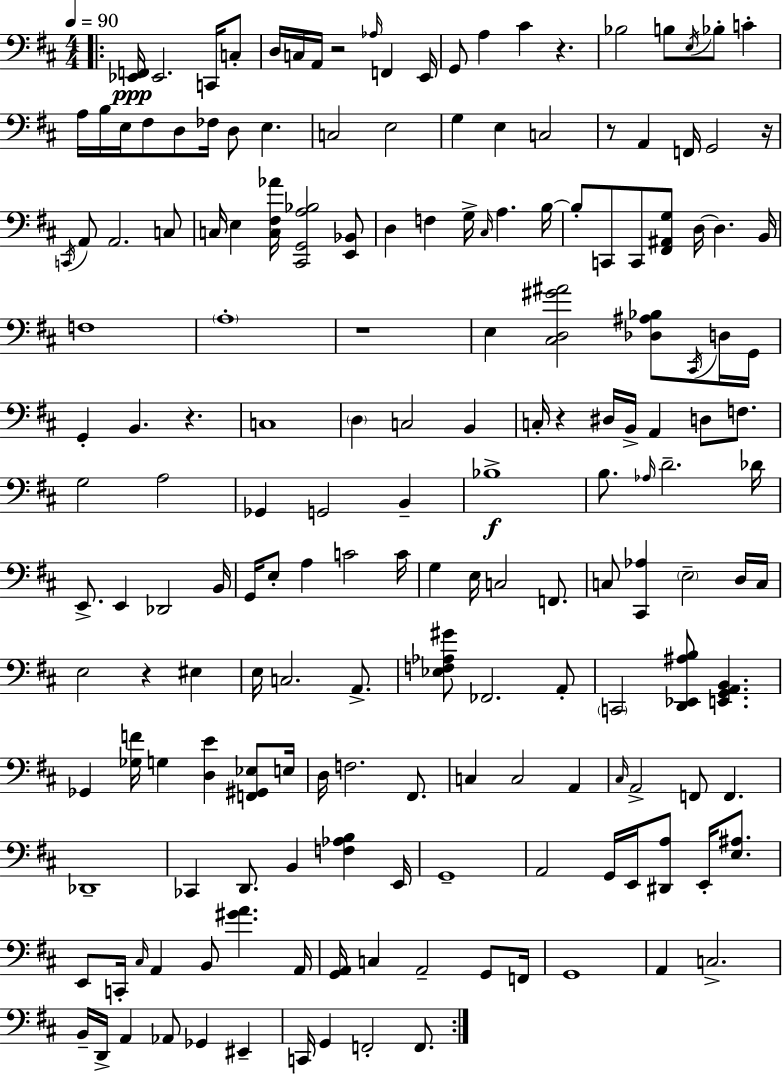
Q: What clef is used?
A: bass